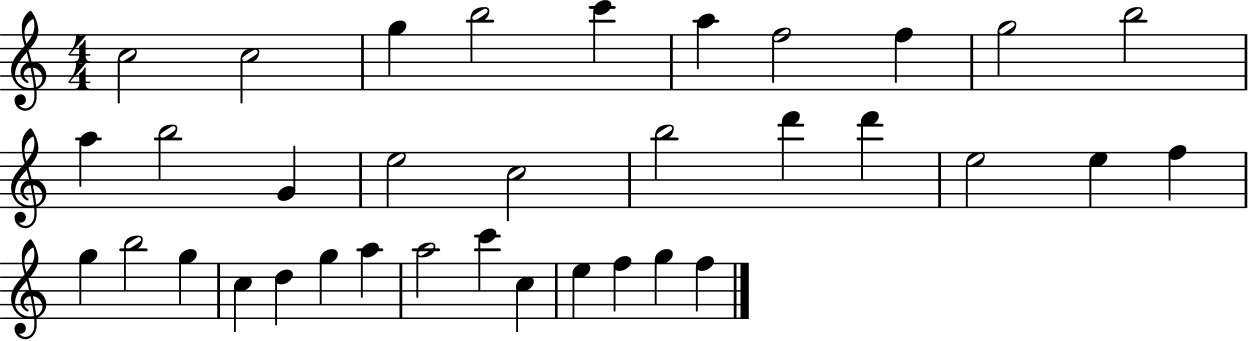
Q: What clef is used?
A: treble